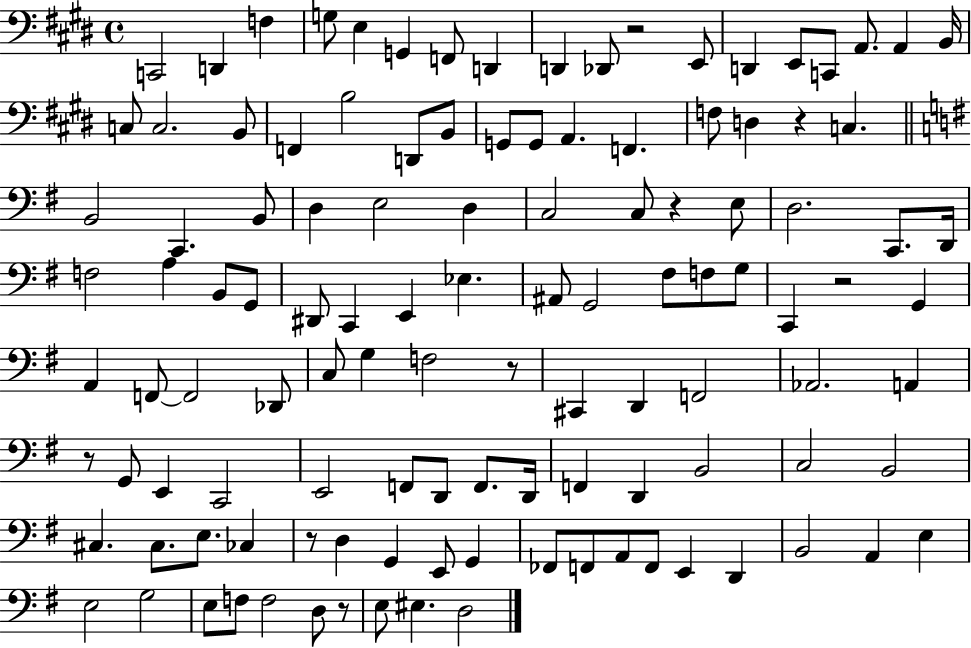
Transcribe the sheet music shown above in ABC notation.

X:1
T:
M:C
L:1/8
K:E clef=bass
=C,,4 =D,,2 =F,2 | =G, E,2 =G,,2 =F,, =D,,2 | =D,,2 _D,, z4 E,, | =D,,2 E,, =C,, A,,3/2 A,,2 B,,/2 |
=C, =C,6 B,, | =F,,2 B,4 =D,, B,, | =G,, =G,, A,,3 =F,,3 | =F, =D,2 z2 =C,3 ||
K:G clef=bass
B,,4 C,,3 B,, | D,2 E,4 D,2 | C,4 C, z2 E, | D,6 C,,3/2 D,,/2 |
=F,4 A,2 B,, G,, | ^D,, C,,2 E,,2 _E,3 | ^A,, G,,4 F, =F, G, | C,,2 z4 G,,2 |
A,,2 =F,,- =F,,4 _D,, | C, G,2 =F,4 z | ^C,,2 D,,2 =F,,4 | _A,,6 =A,,2 |
z G,, E,,2 C,,4 | E,,4 =F,, D,, =F,,3/2 D,,/2 | =F,,2 D,,2 B,,4 | C,4 B,,4 |
^C,3 ^C,3/2 E,3/2 _C,2 | z D,2 G,,2 E,, G,,2 | _F,, =F,, A,, =F,, E,,2 D,,2 | B,,4 A,,2 E,2 |
E,4 G,4 | E, =F, =F,4 D, z | E, ^E,3 D,4 |]